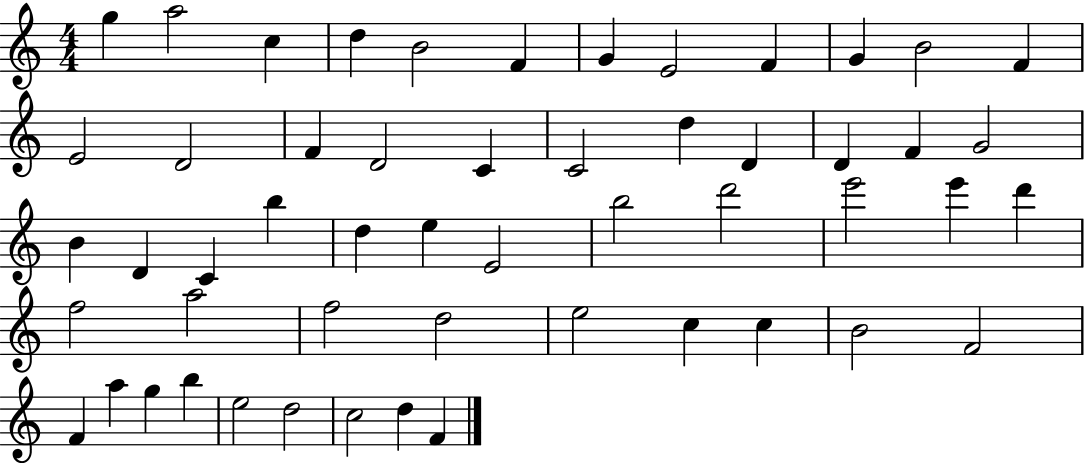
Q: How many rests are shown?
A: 0